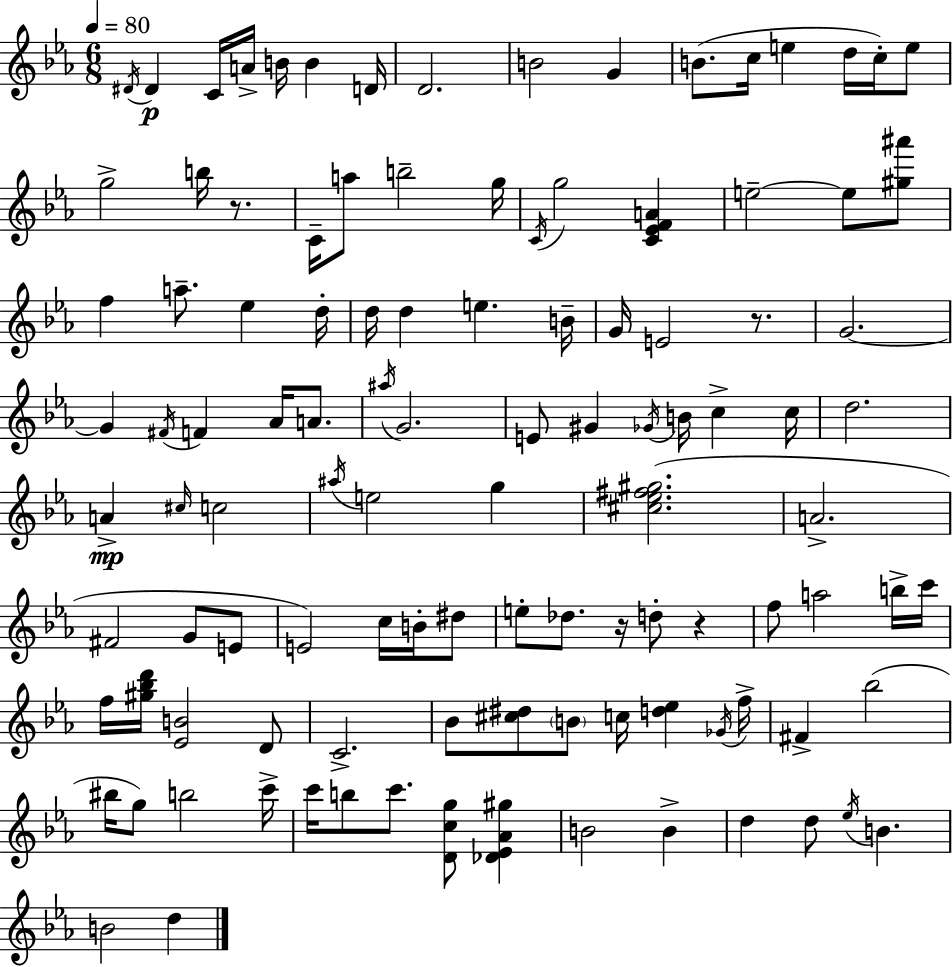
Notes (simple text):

{D#4/s} D#4/q C4/s A4/s B4/s B4/q D4/s D4/h. B4/h G4/q B4/e. C5/s E5/q D5/s C5/s E5/e G5/h B5/s R/e. C4/s A5/e B5/h G5/s {C4/s} G5/h [C4,Eb4,F4,A4]/q E5/h E5/e [G#5,A#6]/e F5/q A5/e. Eb5/q D5/s D5/s D5/q E5/q. B4/s G4/s E4/h R/e. G4/h. G4/q {F#4/s} F4/q Ab4/s A4/e. {A#5/s} G4/h. E4/e G#4/q {Gb4/s} B4/s C5/q C5/s D5/h. A4/q {C#5/s} C5/h {A#5/s} E5/h G5/q [C#5,Eb5,F#5,G#5]/h. A4/h. F#4/h G4/e E4/e E4/h C5/s B4/s D#5/e E5/e Db5/e. R/s D5/e R/q F5/e A5/h B5/s C6/s F5/s [G#5,Bb5,D6]/s [Eb4,B4]/h D4/e C4/h. Bb4/e [C#5,D#5]/e B4/e C5/s [D5,Eb5]/q {Gb4/s} F5/s F#4/q Bb5/h B#5/s G5/e B5/h C6/s C6/s B5/e C6/e. [D4,C5,G5]/e [Db4,Eb4,Ab4,G#5]/q B4/h B4/q D5/q D5/e {Eb5/s} B4/q. B4/h D5/q